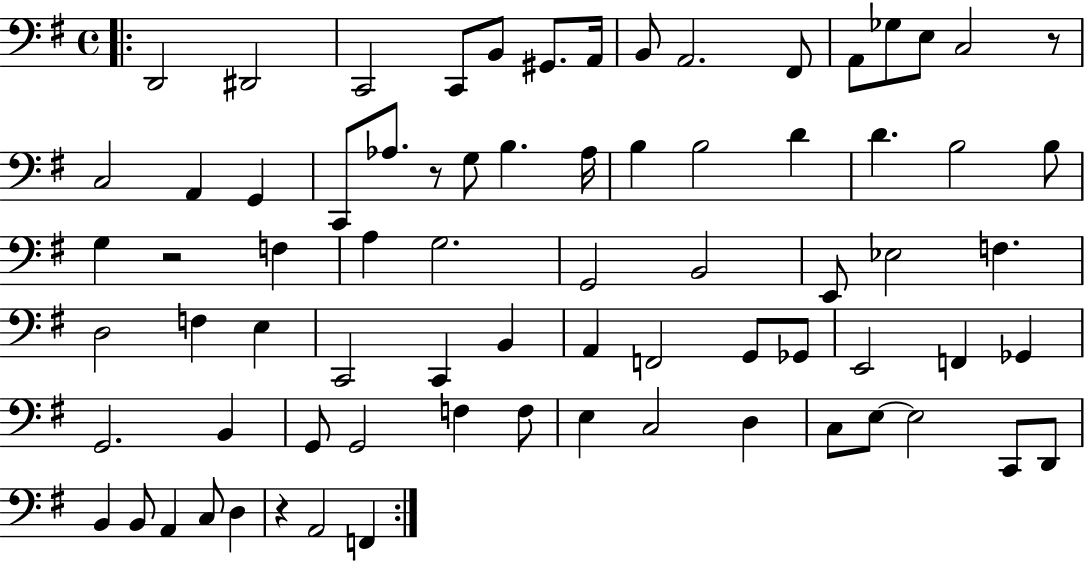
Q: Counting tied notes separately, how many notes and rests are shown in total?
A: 75